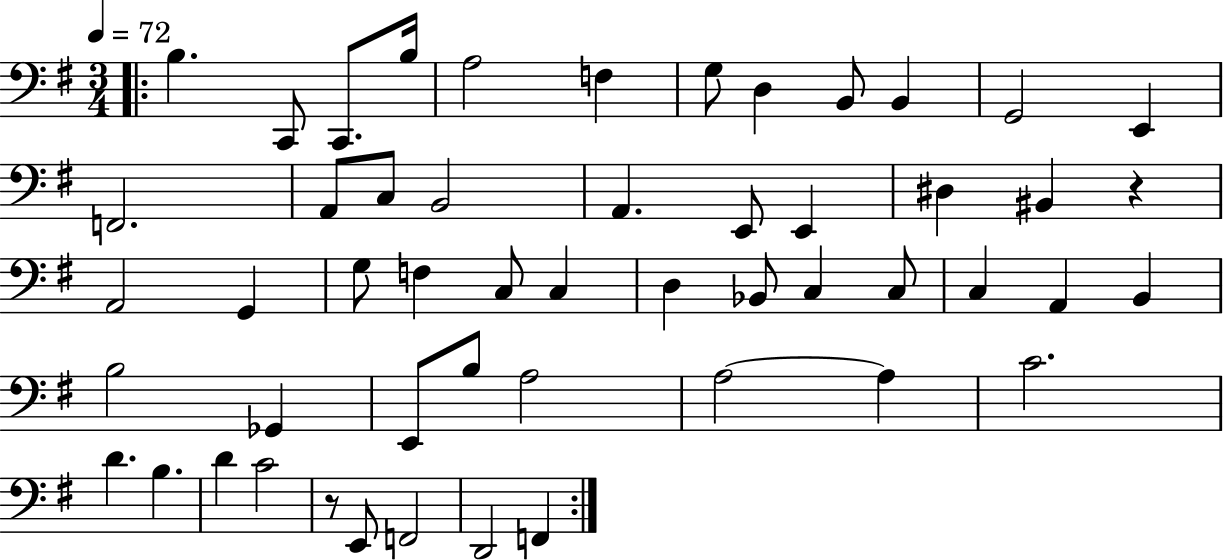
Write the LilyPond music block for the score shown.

{
  \clef bass
  \numericTimeSignature
  \time 3/4
  \key g \major
  \tempo 4 = 72
  \repeat volta 2 { \bar ".|:" b4. c,8 c,8. b16 | a2 f4 | g8 d4 b,8 b,4 | g,2 e,4 | \break f,2. | a,8 c8 b,2 | a,4. e,8 e,4 | dis4 bis,4 r4 | \break a,2 g,4 | g8 f4 c8 c4 | d4 bes,8 c4 c8 | c4 a,4 b,4 | \break b2 ges,4 | e,8 b8 a2 | a2~ a4 | c'2. | \break d'4. b4. | d'4 c'2 | r8 e,8 f,2 | d,2 f,4 | \break }
}